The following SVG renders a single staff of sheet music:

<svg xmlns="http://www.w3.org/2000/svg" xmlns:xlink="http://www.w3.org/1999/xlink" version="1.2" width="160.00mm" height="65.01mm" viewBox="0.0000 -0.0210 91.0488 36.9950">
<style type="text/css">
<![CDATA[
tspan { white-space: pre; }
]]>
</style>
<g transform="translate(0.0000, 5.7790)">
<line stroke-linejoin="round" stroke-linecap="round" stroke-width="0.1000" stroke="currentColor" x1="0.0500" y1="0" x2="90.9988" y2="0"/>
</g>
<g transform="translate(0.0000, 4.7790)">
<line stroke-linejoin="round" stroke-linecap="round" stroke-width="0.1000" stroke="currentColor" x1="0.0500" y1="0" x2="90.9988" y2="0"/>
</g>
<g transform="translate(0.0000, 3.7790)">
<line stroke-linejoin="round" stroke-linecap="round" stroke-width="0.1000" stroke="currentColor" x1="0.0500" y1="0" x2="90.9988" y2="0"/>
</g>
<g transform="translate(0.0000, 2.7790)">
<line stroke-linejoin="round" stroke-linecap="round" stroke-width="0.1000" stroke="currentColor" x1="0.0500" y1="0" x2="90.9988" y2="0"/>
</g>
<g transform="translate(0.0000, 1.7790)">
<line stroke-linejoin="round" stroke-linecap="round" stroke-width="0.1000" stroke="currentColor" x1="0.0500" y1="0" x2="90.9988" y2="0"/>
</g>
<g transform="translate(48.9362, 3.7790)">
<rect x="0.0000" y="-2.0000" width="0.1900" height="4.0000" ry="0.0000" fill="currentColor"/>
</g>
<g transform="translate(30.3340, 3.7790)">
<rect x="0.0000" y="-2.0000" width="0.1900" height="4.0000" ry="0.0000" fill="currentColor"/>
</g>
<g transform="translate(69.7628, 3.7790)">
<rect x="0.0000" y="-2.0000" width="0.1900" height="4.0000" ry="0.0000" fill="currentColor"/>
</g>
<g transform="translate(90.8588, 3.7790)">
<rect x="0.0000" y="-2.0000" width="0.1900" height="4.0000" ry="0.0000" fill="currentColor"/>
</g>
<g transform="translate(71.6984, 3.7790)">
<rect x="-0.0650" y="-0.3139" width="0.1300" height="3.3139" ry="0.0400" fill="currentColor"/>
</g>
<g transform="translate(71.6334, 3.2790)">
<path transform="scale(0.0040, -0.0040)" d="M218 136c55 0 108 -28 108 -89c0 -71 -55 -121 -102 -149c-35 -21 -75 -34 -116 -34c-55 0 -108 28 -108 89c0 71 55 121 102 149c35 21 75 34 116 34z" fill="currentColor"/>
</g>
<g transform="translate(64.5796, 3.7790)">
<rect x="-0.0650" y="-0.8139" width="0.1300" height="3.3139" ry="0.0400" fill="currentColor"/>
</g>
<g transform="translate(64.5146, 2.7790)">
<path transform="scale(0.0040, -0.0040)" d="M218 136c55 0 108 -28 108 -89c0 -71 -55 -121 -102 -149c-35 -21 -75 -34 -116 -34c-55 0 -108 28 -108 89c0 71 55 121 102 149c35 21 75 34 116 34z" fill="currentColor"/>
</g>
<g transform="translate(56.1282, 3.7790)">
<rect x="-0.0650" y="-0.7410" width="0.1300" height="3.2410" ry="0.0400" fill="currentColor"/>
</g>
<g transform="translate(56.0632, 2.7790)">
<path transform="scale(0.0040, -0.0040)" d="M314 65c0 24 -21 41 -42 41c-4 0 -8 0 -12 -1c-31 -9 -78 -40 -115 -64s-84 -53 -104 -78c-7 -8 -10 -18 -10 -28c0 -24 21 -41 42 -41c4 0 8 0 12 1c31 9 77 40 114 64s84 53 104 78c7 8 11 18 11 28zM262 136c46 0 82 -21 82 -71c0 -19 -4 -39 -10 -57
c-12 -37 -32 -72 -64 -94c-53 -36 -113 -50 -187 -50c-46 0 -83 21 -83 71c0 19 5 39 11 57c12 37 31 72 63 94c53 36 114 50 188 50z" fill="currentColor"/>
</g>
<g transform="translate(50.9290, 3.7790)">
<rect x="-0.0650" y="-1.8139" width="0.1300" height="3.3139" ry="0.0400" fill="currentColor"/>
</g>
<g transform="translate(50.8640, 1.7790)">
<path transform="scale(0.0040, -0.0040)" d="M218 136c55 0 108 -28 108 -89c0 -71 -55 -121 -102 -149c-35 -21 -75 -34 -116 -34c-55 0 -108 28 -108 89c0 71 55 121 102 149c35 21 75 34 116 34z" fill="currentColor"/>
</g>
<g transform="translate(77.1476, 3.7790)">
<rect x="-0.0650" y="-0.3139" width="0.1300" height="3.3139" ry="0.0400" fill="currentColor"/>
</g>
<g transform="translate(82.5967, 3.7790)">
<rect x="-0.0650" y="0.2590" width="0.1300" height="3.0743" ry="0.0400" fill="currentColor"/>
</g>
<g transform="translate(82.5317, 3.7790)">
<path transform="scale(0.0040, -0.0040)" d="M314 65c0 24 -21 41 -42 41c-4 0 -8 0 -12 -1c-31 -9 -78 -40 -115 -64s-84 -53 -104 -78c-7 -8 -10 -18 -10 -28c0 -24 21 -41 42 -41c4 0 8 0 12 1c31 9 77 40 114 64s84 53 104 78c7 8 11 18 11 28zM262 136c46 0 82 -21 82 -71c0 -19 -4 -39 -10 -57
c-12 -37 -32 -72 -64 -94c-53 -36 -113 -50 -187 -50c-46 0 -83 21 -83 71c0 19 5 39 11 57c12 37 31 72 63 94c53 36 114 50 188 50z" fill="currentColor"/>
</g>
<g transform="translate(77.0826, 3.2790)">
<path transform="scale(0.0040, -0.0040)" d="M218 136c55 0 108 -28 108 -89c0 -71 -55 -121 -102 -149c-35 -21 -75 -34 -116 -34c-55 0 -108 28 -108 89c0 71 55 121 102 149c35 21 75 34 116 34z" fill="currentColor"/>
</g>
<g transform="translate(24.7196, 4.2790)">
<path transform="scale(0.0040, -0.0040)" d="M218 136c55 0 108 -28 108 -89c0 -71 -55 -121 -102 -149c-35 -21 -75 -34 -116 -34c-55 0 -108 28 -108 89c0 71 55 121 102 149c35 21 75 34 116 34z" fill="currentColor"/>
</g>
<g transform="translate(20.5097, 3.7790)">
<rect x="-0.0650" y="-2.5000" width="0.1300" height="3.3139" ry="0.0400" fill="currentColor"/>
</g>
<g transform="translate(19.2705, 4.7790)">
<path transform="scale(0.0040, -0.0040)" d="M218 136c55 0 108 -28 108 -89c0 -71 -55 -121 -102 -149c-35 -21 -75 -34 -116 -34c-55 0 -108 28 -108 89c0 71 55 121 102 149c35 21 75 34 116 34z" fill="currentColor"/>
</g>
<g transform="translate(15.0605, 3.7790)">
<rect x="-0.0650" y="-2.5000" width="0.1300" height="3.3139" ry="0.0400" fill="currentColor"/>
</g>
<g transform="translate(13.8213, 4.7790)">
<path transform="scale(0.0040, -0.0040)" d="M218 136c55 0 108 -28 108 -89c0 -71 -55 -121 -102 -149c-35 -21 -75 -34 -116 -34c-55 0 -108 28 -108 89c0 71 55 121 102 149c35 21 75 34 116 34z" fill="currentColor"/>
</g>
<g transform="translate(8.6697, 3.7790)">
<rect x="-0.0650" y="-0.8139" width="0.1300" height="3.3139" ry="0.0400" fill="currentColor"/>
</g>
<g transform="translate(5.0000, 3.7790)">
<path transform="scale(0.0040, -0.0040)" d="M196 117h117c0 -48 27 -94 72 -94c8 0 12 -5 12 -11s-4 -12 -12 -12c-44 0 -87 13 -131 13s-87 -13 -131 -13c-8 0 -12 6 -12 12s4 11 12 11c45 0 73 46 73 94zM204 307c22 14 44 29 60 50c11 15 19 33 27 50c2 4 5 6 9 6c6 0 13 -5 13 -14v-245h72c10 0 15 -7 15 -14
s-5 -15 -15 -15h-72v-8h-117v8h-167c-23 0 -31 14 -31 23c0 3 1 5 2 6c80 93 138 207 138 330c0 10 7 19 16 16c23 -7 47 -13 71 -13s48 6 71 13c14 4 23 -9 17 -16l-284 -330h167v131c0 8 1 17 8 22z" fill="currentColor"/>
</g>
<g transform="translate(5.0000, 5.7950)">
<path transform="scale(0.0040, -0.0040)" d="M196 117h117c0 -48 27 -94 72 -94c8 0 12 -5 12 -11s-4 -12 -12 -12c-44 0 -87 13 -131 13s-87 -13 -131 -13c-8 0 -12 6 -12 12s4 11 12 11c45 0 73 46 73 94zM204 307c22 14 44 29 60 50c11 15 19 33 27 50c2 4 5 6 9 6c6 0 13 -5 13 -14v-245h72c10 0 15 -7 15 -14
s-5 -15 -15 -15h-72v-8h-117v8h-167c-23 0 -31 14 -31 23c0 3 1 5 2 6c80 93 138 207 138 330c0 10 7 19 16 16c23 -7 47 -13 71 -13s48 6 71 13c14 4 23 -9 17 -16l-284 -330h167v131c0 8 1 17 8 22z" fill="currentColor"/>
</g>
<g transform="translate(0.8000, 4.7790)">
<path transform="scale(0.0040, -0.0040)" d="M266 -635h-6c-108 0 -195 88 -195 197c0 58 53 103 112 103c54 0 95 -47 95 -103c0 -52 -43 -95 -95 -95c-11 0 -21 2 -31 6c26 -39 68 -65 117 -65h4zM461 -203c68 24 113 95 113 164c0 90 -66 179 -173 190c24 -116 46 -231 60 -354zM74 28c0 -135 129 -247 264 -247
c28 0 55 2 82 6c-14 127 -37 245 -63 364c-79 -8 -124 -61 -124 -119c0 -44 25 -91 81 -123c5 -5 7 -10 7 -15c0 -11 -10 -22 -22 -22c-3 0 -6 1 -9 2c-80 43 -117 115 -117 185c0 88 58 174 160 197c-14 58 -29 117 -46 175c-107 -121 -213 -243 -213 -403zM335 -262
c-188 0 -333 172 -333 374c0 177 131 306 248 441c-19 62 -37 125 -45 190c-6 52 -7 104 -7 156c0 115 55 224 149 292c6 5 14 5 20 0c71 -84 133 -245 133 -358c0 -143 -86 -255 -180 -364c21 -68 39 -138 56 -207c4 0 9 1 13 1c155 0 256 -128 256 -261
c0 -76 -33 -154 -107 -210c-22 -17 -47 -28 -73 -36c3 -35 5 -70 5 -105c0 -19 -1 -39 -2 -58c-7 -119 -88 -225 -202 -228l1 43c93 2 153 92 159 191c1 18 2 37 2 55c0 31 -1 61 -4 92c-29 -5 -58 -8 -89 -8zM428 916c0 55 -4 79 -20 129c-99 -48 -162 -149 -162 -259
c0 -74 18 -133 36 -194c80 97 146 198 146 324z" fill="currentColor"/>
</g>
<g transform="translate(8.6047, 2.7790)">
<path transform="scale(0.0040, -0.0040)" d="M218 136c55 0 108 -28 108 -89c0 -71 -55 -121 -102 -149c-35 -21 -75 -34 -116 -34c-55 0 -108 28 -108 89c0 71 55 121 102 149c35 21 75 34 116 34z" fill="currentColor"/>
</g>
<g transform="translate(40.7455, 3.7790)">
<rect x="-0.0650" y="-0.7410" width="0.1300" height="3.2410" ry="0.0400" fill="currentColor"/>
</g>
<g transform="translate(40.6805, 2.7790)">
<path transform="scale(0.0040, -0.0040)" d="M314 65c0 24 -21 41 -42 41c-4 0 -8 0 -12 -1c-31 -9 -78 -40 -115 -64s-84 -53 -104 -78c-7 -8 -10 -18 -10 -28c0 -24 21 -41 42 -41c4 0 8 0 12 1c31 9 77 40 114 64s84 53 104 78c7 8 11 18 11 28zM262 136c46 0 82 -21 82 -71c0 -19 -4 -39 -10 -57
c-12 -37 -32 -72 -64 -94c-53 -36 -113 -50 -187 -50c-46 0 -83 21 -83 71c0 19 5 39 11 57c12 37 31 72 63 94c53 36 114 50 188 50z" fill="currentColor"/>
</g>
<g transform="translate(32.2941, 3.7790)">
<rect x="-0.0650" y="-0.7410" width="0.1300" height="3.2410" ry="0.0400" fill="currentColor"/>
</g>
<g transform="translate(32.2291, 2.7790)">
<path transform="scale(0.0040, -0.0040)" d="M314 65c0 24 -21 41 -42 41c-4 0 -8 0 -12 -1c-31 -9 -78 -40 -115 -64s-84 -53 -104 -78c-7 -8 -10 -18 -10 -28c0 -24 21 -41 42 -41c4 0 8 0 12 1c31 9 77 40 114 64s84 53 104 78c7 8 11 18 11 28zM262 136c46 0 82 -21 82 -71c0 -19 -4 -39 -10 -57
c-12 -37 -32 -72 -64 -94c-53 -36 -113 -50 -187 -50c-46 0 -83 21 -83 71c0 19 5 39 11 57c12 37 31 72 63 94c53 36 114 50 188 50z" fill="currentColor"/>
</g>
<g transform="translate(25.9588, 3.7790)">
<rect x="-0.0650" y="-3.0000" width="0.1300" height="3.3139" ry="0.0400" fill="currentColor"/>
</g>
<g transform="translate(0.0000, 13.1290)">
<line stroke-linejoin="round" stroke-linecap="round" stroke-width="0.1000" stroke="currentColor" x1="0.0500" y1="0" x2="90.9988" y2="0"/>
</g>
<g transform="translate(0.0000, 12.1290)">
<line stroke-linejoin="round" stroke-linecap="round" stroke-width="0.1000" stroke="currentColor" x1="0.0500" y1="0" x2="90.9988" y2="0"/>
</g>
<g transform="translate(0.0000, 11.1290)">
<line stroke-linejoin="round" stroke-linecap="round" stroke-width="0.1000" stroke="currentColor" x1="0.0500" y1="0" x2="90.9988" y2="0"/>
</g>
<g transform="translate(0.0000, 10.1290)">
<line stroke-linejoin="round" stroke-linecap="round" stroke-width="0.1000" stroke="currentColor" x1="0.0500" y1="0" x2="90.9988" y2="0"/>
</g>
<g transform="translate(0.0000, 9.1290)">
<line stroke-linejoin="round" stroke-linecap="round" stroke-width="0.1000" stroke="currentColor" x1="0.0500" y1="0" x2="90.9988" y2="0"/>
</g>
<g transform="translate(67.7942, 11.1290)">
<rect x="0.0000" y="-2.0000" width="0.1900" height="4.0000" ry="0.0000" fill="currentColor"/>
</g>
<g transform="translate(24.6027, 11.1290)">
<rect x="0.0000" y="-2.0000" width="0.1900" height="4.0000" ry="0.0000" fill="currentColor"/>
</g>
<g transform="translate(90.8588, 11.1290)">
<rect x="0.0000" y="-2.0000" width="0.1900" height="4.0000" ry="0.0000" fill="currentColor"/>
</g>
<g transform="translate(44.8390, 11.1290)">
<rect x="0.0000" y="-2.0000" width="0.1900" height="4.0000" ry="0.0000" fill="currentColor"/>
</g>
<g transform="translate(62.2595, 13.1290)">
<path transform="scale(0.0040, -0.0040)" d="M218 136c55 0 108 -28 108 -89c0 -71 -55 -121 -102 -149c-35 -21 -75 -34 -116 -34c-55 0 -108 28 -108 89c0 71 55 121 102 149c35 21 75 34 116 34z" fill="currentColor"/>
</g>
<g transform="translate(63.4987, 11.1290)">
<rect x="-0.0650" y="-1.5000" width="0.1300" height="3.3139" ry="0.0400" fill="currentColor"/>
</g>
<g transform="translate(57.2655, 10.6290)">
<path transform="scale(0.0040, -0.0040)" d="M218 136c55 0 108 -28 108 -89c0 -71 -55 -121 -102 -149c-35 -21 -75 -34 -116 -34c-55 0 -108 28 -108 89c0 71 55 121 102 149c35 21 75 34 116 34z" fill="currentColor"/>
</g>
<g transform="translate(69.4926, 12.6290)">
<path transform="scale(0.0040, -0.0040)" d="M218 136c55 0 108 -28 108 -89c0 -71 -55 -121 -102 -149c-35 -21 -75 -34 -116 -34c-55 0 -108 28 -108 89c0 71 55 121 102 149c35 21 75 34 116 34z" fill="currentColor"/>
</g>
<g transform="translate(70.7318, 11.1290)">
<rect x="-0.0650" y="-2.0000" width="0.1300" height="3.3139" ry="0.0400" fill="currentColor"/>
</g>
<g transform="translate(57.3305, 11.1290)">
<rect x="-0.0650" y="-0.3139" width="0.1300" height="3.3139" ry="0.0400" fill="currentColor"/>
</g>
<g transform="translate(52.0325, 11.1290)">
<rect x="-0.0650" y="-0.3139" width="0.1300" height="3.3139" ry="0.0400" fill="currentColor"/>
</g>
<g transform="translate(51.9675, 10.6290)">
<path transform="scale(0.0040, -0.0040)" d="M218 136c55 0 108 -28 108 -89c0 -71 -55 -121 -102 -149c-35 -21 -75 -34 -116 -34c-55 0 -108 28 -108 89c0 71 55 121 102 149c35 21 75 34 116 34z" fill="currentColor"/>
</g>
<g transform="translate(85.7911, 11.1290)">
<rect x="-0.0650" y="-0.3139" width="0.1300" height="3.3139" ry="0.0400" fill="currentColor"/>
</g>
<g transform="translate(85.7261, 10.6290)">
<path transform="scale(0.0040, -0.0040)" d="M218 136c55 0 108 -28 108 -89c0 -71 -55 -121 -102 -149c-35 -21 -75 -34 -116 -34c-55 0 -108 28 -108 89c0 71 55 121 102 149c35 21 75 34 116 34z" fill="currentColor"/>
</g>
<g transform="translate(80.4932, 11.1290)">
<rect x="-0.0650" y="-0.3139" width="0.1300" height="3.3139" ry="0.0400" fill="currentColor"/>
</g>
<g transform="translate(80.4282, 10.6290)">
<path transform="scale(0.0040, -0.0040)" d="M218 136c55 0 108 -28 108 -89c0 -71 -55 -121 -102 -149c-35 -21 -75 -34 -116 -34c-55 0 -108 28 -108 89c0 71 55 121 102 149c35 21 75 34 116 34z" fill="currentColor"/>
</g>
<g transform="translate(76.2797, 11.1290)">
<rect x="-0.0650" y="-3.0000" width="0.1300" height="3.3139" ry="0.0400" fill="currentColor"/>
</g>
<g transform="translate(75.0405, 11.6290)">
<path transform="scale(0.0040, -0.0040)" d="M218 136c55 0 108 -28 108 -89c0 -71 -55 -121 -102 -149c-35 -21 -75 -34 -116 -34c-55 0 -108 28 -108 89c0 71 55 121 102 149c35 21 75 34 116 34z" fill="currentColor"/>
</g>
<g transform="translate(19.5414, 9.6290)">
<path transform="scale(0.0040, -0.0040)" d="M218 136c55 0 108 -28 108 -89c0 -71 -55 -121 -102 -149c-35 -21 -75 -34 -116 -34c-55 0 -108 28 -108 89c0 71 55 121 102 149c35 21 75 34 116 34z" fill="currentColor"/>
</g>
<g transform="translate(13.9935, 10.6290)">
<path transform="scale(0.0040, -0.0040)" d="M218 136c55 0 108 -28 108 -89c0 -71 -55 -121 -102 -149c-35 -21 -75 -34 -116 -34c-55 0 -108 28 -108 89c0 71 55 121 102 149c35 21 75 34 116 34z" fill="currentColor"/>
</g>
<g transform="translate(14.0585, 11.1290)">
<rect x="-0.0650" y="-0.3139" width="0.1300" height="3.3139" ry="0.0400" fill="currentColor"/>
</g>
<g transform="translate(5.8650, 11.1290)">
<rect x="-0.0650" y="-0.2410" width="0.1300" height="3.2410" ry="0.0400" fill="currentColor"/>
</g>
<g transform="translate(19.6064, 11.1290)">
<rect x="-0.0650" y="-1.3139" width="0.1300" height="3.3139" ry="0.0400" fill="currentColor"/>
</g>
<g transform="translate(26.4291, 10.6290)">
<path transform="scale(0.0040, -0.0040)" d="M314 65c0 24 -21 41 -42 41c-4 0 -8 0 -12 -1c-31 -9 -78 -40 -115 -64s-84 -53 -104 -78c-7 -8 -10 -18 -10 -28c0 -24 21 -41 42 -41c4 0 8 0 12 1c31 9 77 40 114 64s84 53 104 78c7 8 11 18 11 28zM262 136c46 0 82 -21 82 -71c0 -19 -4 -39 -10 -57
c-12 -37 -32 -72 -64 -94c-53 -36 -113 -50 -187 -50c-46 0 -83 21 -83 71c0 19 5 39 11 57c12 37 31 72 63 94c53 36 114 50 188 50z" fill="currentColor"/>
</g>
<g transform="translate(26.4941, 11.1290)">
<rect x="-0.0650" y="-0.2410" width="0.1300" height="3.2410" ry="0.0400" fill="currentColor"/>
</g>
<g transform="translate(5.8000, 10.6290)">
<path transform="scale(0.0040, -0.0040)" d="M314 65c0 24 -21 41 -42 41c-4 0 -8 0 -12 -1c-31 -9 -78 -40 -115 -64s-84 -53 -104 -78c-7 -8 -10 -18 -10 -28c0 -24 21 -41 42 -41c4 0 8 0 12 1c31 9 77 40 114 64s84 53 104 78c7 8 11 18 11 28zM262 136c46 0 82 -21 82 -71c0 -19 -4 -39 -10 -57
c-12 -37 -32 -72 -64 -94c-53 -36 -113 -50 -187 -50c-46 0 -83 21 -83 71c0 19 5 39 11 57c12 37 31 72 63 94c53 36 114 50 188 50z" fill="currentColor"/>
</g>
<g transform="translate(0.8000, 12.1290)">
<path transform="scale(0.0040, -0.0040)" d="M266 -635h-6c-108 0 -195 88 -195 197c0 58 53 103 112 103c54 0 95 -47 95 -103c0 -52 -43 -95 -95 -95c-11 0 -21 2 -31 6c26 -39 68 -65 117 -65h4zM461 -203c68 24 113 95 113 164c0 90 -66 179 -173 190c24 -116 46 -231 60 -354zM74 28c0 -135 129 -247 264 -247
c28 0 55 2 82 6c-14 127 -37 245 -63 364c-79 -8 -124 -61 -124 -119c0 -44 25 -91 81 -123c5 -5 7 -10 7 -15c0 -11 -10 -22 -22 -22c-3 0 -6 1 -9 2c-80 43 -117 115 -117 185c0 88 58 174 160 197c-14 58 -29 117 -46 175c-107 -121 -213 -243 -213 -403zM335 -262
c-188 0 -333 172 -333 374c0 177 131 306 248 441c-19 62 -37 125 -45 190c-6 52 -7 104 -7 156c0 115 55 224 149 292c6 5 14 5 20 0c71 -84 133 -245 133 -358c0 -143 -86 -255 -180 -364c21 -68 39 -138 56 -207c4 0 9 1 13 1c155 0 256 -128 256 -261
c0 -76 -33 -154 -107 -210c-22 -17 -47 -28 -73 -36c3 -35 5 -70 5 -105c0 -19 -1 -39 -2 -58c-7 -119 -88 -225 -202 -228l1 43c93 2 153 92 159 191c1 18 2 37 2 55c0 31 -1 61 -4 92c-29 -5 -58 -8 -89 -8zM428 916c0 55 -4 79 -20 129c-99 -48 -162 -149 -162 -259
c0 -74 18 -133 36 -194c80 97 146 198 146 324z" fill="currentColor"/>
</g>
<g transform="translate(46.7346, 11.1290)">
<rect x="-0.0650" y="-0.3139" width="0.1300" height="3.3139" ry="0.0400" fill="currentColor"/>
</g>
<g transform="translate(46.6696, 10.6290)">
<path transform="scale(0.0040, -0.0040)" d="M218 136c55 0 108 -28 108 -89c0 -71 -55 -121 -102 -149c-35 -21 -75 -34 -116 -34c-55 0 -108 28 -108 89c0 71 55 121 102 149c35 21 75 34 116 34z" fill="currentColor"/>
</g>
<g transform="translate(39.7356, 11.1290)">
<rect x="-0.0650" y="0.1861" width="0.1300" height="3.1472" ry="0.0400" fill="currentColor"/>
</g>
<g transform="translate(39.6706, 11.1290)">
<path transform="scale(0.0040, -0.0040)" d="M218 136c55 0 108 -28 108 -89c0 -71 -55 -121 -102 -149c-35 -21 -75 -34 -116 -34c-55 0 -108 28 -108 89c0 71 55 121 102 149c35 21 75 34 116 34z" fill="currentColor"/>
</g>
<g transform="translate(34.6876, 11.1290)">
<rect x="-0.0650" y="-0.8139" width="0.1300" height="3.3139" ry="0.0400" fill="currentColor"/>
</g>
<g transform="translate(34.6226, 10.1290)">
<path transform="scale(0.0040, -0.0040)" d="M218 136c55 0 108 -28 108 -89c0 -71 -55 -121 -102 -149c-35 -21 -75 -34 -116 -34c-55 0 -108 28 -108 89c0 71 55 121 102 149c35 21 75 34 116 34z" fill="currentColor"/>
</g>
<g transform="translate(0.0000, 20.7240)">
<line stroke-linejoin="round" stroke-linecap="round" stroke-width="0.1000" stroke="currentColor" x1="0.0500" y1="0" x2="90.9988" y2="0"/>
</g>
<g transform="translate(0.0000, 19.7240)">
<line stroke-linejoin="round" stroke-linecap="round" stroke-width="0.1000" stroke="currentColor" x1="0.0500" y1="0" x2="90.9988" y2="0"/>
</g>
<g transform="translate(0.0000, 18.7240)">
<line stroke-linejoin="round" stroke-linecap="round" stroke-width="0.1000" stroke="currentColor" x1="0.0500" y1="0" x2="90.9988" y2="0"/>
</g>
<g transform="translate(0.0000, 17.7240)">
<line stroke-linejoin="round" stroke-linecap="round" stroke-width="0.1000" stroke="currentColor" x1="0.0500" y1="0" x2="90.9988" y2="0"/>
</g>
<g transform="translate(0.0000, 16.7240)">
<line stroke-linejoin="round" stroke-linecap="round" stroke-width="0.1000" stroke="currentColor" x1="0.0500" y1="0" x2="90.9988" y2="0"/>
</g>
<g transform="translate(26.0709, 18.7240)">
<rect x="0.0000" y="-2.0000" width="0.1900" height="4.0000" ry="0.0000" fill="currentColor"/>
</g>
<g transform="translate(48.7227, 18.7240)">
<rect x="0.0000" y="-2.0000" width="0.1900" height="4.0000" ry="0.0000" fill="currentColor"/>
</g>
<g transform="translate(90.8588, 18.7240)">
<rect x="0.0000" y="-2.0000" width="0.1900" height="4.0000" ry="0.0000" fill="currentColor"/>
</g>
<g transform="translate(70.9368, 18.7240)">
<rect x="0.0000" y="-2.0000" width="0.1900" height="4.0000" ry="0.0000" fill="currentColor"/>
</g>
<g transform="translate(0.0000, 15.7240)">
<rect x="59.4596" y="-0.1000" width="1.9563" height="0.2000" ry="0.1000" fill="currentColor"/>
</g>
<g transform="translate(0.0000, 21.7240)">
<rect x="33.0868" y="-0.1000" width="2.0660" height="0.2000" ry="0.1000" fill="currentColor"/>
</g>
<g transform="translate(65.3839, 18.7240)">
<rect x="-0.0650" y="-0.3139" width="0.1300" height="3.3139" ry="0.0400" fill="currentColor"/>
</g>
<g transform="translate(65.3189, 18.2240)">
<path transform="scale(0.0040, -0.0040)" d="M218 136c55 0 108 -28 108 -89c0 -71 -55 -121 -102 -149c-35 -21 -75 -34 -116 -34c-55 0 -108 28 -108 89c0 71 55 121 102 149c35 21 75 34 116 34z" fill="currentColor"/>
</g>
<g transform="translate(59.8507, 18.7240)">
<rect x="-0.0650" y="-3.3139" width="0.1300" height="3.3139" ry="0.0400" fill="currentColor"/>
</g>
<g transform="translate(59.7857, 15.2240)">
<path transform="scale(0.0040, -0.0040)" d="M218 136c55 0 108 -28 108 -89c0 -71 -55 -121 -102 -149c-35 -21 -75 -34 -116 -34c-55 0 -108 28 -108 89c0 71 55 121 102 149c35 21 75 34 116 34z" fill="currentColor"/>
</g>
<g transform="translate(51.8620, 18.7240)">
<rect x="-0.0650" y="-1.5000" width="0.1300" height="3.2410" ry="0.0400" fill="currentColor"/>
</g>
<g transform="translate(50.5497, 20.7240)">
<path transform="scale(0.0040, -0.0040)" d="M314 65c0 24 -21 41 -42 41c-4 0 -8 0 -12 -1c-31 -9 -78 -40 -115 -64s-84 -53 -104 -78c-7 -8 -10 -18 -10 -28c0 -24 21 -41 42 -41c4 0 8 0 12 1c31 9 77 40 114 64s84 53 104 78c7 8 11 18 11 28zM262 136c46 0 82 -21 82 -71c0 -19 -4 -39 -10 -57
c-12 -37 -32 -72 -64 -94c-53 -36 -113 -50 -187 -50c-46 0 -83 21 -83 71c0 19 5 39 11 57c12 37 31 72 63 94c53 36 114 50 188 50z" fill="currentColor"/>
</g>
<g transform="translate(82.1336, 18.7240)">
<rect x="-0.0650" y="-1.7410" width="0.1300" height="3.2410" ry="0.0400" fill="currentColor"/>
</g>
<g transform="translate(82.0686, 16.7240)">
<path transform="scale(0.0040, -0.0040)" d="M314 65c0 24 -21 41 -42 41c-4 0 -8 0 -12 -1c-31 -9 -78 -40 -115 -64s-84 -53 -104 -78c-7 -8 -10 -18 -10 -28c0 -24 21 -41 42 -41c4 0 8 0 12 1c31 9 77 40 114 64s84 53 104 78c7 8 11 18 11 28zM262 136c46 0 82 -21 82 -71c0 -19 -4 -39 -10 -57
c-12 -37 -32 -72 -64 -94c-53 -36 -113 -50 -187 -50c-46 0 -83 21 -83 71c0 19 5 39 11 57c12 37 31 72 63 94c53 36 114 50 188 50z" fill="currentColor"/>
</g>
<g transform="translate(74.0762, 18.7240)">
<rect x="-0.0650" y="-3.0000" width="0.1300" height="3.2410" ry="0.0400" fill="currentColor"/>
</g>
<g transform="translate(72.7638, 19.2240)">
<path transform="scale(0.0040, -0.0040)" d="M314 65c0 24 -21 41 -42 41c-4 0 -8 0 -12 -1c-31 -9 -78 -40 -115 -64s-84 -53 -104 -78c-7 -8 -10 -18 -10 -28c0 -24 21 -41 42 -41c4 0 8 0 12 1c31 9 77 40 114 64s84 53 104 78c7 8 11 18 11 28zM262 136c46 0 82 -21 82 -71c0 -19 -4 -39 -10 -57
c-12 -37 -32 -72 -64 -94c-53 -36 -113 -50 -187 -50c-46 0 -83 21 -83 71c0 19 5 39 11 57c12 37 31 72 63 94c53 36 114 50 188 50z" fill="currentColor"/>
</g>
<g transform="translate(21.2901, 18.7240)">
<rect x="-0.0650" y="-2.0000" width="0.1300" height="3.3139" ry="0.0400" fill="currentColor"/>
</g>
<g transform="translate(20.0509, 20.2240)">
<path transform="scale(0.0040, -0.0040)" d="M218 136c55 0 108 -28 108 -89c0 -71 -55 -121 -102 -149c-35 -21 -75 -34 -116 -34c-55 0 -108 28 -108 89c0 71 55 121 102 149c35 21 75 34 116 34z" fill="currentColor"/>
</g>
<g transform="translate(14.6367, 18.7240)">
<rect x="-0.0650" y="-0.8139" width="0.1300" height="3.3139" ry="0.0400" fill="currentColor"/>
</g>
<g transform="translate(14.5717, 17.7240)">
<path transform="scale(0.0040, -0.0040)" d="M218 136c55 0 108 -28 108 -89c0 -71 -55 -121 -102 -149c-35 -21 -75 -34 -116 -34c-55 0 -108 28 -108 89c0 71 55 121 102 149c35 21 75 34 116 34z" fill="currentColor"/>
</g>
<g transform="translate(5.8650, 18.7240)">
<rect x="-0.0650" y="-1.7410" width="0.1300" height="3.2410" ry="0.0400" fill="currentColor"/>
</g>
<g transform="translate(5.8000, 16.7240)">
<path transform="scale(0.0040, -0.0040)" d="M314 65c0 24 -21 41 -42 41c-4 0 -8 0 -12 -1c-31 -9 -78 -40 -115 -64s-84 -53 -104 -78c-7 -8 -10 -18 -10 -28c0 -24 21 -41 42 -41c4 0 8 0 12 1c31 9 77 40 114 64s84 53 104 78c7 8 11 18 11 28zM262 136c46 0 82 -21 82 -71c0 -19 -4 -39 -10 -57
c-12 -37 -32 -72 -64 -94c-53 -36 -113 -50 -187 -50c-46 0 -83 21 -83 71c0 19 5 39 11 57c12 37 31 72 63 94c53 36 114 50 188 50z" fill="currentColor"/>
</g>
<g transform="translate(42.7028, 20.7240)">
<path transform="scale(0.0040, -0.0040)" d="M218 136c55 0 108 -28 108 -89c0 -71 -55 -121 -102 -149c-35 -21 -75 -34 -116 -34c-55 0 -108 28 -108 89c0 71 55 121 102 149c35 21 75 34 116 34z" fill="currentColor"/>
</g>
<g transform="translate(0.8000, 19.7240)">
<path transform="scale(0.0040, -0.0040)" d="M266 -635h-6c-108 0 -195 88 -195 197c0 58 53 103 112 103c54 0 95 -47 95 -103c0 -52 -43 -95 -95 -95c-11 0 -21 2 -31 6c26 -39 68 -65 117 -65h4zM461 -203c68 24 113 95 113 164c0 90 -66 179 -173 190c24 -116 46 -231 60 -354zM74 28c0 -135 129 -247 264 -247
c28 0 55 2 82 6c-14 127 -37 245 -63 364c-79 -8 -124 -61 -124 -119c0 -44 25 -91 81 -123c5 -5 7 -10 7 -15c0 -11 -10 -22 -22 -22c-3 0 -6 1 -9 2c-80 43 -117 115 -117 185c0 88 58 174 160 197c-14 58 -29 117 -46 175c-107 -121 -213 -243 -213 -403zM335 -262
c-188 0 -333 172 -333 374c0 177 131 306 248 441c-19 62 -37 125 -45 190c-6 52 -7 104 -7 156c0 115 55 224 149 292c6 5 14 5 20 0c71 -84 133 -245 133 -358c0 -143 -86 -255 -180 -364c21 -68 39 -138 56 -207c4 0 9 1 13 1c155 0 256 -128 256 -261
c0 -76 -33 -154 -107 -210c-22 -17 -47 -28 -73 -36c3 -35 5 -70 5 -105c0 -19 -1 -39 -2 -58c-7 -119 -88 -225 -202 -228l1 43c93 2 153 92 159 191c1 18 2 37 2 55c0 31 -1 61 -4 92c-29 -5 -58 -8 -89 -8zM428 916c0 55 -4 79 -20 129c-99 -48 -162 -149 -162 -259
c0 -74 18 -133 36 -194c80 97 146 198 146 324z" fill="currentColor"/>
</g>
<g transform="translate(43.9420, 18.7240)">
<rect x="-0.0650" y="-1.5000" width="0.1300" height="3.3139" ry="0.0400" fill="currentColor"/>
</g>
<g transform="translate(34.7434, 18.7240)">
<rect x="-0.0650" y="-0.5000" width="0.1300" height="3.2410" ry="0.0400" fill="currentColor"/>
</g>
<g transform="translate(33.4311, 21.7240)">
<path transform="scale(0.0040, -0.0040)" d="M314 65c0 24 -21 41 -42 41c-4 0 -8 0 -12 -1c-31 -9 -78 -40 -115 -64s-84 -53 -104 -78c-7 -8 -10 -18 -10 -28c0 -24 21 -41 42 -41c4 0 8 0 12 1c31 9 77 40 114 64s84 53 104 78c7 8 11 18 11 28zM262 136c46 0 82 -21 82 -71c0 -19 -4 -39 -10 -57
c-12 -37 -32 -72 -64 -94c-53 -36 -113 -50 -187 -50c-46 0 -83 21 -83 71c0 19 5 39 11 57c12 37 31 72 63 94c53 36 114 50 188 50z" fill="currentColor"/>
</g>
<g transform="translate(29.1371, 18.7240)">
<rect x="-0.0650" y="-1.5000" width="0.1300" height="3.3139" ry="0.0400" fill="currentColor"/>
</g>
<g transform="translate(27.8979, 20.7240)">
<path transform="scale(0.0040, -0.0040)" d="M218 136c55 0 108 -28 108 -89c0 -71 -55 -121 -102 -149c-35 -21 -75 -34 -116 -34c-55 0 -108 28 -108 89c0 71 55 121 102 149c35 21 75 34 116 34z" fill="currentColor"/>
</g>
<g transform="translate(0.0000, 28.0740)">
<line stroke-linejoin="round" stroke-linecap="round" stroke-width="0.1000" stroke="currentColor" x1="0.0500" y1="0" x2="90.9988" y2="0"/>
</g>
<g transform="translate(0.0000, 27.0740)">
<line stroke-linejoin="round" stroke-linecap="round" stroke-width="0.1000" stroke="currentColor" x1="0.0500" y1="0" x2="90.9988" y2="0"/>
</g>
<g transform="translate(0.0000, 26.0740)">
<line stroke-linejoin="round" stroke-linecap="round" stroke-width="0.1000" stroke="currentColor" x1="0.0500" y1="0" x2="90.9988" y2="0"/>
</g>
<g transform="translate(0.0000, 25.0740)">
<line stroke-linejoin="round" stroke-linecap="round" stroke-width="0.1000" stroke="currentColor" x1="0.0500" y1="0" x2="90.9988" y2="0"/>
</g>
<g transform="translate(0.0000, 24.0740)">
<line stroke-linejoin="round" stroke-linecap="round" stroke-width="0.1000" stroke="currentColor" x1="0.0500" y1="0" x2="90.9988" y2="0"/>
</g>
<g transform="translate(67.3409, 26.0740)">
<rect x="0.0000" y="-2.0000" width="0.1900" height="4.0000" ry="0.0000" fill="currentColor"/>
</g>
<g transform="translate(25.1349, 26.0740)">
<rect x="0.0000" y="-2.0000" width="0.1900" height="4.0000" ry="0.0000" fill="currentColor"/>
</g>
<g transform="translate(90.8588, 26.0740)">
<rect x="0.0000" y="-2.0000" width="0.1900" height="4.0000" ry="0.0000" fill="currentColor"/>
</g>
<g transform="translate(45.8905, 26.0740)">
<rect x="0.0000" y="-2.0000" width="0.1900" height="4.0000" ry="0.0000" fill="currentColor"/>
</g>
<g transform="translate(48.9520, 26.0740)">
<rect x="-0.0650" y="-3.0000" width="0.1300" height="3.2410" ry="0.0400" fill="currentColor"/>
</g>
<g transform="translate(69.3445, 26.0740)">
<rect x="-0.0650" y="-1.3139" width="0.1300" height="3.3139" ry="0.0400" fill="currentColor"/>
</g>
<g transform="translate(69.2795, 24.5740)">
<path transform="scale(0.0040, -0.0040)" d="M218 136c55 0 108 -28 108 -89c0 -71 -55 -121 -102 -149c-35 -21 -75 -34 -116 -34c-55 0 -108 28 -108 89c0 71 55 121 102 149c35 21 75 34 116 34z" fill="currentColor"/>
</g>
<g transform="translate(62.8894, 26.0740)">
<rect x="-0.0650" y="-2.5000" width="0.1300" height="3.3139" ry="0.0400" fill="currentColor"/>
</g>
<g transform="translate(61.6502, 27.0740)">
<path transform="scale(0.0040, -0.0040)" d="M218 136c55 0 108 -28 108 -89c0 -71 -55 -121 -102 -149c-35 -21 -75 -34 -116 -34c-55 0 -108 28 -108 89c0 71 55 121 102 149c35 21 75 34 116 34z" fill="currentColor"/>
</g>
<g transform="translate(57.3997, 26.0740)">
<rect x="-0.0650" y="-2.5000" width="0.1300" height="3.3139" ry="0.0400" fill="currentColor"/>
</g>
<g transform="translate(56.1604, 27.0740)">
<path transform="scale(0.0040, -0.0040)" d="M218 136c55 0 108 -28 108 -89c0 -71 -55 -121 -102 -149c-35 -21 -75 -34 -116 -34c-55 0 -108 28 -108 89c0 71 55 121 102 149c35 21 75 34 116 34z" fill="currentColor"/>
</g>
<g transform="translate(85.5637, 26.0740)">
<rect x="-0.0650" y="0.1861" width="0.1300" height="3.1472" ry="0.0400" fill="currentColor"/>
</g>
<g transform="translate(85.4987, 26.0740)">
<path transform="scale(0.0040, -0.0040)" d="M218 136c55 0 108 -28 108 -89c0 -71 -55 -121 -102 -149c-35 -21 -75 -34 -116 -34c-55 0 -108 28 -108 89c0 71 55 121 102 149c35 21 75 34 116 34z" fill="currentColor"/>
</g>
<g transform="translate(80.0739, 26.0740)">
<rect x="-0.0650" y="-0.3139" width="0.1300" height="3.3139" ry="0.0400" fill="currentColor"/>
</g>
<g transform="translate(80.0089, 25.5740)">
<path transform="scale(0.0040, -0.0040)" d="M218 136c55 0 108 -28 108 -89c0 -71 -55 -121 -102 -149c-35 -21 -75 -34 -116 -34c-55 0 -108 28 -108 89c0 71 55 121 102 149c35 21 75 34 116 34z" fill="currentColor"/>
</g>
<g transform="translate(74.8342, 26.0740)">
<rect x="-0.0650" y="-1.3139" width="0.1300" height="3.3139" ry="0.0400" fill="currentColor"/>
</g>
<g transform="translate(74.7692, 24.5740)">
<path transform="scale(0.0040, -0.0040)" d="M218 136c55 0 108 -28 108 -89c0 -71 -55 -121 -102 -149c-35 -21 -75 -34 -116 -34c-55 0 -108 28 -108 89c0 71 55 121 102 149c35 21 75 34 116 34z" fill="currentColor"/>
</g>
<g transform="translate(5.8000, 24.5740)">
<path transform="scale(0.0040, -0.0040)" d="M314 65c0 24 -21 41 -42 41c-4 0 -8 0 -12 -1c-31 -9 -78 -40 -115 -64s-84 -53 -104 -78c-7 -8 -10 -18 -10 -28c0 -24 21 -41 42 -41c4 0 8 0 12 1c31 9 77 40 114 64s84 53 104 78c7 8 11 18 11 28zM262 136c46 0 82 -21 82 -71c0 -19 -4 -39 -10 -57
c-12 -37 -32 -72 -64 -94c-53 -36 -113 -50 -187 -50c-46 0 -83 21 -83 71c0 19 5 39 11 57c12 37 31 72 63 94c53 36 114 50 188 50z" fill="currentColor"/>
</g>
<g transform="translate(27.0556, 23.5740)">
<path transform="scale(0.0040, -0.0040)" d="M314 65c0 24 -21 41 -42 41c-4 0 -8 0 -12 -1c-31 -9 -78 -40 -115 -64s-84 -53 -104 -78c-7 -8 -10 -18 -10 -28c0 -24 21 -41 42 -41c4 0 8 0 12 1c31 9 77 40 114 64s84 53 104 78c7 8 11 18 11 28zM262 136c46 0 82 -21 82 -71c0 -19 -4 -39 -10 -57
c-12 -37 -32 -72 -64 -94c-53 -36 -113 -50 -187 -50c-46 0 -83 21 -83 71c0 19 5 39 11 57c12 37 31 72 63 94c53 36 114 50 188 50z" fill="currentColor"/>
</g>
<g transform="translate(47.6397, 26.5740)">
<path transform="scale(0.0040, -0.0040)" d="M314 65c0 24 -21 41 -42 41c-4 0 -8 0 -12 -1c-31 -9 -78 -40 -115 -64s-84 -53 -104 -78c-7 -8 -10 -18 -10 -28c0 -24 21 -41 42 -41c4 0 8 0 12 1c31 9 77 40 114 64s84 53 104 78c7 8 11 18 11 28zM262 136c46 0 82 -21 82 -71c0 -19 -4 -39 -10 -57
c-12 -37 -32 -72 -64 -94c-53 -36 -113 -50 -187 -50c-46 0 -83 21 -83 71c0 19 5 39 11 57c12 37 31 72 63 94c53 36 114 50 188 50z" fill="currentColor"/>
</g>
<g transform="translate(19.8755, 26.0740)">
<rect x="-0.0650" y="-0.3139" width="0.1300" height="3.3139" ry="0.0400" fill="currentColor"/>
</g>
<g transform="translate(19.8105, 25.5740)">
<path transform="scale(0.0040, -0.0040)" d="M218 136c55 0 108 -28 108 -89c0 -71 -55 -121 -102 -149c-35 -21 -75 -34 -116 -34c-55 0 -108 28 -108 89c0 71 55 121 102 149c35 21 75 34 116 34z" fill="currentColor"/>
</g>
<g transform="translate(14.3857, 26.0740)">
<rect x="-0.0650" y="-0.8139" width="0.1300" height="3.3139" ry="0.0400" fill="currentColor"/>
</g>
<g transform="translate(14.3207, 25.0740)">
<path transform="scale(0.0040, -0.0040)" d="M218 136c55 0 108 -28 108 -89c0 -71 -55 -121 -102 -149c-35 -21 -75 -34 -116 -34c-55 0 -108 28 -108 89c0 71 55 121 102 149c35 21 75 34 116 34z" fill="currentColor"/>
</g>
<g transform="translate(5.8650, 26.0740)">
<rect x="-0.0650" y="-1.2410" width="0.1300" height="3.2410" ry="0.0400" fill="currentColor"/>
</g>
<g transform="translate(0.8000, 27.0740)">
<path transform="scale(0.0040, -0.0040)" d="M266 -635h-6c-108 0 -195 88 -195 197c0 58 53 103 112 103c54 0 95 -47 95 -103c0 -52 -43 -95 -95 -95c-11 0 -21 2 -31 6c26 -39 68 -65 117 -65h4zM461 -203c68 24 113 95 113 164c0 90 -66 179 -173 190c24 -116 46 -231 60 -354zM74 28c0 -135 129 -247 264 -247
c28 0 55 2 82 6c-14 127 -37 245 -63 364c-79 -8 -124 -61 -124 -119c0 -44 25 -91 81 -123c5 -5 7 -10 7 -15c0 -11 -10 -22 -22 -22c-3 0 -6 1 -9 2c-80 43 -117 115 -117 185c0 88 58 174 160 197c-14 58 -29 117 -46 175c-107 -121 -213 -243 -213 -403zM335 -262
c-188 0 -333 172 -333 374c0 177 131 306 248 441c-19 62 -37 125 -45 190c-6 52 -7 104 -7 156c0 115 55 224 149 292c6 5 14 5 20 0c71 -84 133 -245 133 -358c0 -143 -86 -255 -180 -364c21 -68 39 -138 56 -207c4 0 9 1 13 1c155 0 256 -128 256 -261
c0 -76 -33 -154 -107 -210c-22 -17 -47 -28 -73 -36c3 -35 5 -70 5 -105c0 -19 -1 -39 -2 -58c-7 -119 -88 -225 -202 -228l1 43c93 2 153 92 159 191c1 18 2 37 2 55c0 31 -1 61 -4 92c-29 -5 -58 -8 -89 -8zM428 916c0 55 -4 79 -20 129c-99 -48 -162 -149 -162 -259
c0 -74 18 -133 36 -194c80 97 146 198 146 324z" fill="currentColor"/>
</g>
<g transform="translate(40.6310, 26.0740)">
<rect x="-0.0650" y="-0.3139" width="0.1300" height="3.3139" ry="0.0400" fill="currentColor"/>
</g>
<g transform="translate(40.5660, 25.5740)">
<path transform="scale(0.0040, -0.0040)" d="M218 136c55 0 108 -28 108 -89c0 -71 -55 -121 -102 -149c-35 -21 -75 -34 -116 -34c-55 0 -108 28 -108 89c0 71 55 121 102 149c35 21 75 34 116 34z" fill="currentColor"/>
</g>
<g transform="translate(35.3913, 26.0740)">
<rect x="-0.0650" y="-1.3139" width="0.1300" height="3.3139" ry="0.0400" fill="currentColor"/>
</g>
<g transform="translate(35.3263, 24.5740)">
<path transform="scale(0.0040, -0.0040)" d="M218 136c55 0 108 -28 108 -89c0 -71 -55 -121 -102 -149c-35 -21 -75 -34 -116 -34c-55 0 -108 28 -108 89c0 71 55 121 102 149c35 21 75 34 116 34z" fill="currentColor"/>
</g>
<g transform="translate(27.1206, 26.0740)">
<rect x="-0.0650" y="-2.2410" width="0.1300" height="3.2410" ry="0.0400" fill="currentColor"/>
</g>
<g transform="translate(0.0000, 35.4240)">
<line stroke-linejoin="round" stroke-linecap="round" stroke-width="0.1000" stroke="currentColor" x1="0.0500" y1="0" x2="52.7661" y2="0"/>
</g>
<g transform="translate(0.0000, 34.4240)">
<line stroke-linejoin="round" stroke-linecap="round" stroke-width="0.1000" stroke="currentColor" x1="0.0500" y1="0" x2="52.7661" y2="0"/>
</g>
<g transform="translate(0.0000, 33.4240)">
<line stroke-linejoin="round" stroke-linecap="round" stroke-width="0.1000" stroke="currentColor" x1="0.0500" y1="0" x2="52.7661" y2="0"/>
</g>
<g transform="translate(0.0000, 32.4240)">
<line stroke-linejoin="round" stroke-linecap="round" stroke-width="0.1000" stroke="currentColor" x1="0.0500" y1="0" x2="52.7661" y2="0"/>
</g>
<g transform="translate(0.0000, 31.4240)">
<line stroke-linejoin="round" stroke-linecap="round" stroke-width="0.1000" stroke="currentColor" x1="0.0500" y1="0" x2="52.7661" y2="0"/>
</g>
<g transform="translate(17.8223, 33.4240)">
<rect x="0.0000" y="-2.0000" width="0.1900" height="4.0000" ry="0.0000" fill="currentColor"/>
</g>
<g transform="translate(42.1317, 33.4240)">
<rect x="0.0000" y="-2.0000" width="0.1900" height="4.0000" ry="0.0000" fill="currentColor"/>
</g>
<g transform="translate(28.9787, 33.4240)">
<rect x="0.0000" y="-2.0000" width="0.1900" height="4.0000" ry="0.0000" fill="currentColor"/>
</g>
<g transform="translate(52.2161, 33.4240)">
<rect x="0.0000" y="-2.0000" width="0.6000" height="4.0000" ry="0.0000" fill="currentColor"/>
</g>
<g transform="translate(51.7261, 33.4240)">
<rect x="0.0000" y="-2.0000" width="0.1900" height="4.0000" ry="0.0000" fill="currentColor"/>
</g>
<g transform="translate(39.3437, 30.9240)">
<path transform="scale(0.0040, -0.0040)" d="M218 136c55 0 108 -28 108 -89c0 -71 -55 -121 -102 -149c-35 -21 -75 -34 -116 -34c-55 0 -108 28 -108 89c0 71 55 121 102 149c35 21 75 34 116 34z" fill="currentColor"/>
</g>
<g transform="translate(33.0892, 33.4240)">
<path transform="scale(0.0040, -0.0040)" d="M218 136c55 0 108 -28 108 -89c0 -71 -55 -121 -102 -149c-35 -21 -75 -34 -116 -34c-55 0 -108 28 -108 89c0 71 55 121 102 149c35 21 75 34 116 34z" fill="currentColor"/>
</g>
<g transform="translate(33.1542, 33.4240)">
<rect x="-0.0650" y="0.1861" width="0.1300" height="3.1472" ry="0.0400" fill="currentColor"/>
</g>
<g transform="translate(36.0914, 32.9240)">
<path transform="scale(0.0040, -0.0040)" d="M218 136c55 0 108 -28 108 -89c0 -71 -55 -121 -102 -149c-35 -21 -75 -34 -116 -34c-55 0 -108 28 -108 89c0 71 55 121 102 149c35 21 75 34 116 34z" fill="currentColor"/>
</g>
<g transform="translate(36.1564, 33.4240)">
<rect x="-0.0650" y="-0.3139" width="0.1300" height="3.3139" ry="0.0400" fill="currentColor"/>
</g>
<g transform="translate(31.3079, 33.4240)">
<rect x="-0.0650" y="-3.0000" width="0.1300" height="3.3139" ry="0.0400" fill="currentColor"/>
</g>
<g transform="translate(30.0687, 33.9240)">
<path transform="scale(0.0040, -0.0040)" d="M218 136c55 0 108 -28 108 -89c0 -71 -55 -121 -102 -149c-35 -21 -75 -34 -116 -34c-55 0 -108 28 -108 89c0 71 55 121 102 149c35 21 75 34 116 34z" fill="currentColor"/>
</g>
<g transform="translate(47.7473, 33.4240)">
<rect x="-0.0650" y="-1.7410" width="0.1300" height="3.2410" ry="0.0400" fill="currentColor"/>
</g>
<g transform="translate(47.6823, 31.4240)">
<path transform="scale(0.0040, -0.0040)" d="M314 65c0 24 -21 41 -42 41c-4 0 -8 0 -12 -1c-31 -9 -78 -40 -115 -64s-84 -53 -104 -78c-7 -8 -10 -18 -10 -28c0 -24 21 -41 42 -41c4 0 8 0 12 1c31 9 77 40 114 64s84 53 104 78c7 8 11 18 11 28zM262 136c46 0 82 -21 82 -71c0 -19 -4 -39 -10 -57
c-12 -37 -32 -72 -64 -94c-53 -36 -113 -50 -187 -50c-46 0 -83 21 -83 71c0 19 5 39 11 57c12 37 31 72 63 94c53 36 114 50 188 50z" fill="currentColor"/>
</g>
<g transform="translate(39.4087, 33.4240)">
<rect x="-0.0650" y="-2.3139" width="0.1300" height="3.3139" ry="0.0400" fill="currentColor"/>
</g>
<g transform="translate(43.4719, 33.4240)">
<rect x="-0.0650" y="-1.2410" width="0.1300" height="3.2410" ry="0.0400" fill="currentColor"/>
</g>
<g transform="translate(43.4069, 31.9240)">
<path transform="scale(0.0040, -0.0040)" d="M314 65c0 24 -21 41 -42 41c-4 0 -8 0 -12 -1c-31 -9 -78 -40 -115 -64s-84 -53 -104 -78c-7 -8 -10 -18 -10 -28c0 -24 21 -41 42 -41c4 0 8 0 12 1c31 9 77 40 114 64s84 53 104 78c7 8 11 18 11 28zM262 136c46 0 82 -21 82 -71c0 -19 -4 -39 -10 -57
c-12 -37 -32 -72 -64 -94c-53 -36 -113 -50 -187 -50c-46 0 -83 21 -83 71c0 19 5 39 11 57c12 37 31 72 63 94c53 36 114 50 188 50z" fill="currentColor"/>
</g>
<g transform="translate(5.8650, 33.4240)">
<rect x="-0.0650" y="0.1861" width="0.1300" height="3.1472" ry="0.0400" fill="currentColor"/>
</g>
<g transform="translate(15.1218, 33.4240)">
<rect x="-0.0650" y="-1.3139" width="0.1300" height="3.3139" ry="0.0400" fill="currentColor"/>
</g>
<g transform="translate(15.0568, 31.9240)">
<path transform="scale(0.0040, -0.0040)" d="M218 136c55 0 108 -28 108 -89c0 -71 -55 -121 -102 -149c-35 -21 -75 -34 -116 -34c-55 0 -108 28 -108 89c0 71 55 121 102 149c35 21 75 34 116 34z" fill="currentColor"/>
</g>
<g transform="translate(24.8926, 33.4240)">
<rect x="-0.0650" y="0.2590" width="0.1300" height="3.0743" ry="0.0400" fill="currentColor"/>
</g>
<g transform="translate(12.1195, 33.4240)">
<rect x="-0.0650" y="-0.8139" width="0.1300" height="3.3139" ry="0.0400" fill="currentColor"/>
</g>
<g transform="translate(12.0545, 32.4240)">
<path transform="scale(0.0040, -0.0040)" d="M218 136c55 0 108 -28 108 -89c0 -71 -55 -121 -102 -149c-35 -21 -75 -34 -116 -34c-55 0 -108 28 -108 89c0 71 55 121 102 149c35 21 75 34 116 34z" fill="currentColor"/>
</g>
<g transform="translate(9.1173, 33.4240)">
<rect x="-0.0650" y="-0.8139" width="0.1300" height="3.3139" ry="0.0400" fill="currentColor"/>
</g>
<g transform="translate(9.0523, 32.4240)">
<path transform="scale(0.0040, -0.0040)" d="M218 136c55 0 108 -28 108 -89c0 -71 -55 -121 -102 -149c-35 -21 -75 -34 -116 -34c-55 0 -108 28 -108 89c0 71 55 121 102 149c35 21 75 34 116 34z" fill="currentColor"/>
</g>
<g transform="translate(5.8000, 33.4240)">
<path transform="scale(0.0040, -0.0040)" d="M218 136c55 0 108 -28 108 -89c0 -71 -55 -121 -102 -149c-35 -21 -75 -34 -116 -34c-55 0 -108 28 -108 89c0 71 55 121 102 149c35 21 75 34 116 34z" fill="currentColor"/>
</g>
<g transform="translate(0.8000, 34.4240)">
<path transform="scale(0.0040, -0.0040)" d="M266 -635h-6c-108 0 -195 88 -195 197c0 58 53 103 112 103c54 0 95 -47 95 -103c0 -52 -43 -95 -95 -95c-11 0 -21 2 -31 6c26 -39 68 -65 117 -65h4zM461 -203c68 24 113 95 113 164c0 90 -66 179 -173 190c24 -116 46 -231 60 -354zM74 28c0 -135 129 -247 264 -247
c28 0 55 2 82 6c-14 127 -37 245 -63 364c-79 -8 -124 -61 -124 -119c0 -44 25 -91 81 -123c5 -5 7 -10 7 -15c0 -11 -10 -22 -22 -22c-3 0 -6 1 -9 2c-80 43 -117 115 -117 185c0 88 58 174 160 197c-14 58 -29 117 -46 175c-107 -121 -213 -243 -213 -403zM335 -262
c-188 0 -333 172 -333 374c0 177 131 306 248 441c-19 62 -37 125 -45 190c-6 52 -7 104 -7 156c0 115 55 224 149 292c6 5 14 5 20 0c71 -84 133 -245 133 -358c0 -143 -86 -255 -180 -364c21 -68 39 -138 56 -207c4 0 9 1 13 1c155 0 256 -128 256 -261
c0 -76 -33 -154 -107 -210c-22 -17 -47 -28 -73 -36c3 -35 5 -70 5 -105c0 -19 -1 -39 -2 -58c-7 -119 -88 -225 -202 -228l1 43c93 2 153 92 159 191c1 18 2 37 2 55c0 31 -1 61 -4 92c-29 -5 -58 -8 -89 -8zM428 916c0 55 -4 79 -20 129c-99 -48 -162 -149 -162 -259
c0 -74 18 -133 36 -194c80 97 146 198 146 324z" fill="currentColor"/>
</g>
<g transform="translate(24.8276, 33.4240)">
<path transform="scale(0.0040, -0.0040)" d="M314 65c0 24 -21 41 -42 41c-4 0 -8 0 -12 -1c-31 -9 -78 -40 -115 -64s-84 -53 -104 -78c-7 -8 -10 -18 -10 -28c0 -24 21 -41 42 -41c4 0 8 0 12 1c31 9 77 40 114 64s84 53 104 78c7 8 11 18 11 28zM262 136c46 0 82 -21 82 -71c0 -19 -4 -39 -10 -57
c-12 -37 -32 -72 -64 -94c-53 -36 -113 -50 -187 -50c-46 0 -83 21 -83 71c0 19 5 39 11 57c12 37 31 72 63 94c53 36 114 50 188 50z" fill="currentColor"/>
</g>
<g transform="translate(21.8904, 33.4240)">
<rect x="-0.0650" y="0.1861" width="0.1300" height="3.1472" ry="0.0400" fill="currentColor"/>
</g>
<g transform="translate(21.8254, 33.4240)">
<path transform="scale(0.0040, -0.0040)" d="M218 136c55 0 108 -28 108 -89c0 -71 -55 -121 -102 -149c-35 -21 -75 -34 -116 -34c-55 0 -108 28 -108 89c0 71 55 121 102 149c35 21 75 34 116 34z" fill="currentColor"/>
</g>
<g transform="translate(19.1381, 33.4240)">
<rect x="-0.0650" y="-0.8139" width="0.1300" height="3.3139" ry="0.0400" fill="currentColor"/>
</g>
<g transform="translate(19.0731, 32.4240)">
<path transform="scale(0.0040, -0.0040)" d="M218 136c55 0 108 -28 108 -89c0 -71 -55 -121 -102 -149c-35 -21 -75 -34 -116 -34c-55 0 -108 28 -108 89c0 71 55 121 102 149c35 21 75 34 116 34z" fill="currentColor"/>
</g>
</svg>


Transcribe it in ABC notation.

X:1
T:
M:4/4
L:1/8
K:C
d2 G2 G2 A2 | d4 d4 | f2 d4 d2 | c2 c2 B4 |
c4 c2 e2 | c4 d2 B2 | c2 c2 c2 E2 | F2 A2 c2 c2 |
f4 d2 F2 | E2 C4 E2 | E4 b2 c2 | A4 f4 |
e4 d2 c2 | g4 e2 c2 | A4 G2 G2 | e2 e2 c2 B2 |
B2 d2 d2 e2 | d2 B2 B4 | A2 B2 c2 g2 | e4 f4 |]